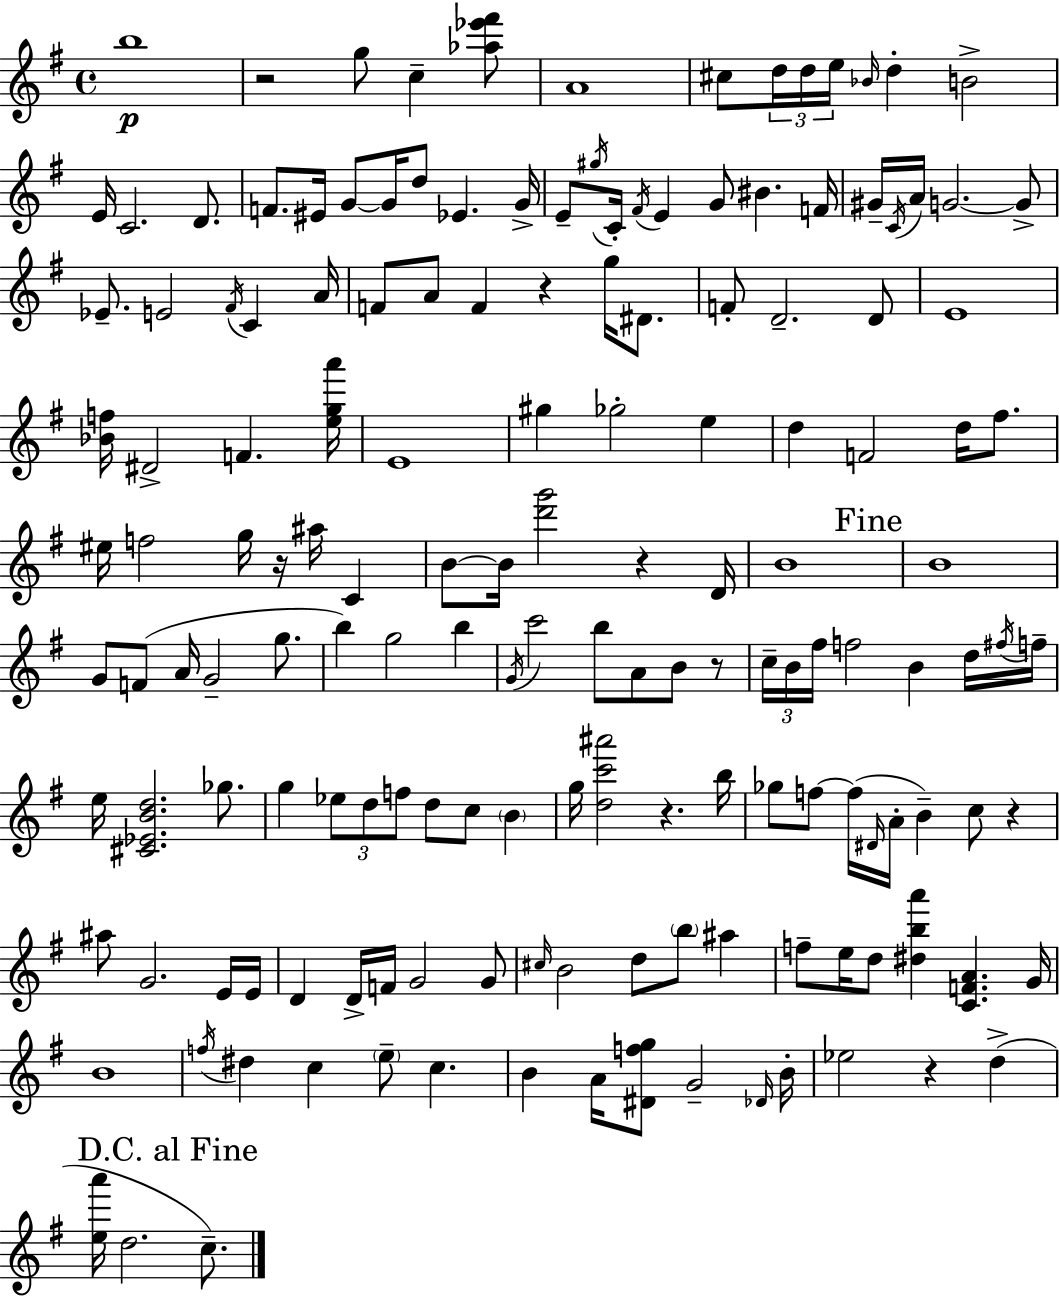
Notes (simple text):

B5/w R/h G5/e C5/q [Ab5,Eb6,F#6]/e A4/w C#5/e 3(D5/s D5/s E5/s) {Bb4/s} D5/q B4/h E4/s C4/h. D4/e. F4/e. E#4/s G4/e G4/s D5/e Eb4/q. G4/s E4/e {G#5/s} C4/s {F#4/s} E4/q G4/e B#4/q. F4/s G#4/s {C4/s} A4/s G4/h. G4/e Eb4/e. E4/h {F#4/s} C4/q A4/s F4/e A4/e F4/q R/q G5/s D#4/e. F4/e D4/h. D4/e E4/w [Bb4,F5]/s D#4/h F4/q. [E5,G5,A6]/s E4/w G#5/q Gb5/h E5/q D5/q F4/h D5/s F#5/e. E#5/s F5/h G5/s R/s A#5/s C4/q B4/e B4/s [D6,G6]/h R/q D4/s B4/w B4/w G4/e F4/e A4/s G4/h G5/e. B5/q G5/h B5/q {G4/s} C6/h B5/e A4/e B4/e R/e 3(C5/s B4/s F#5/s) F5/h B4/q D5/s {F#5/s} F5/s E5/s [C#4,Eb4,B4,D5]/h. Gb5/e. G5/q 3(Eb5/e D5/e F5/e) D5/e C5/e B4/q G5/s [D5,C6,A#6]/h R/q. B5/s Gb5/e F5/e F5/s {D#4/s} A4/s B4/q C5/e R/q A#5/e G4/h. E4/s E4/s D4/q D4/s F4/s G4/h G4/e {C#5/s} B4/h D5/e B5/e A#5/q F5/e E5/s D5/e [D#5,B5,A6]/q [C4,F4,A4]/q. G4/s B4/w {F5/s} D#5/q C5/q E5/e C5/q. B4/q A4/s [D#4,F5,G5]/e G4/h {Db4/s} B4/s Eb5/h R/q D5/q [E5,A6]/s D5/h. C5/e.